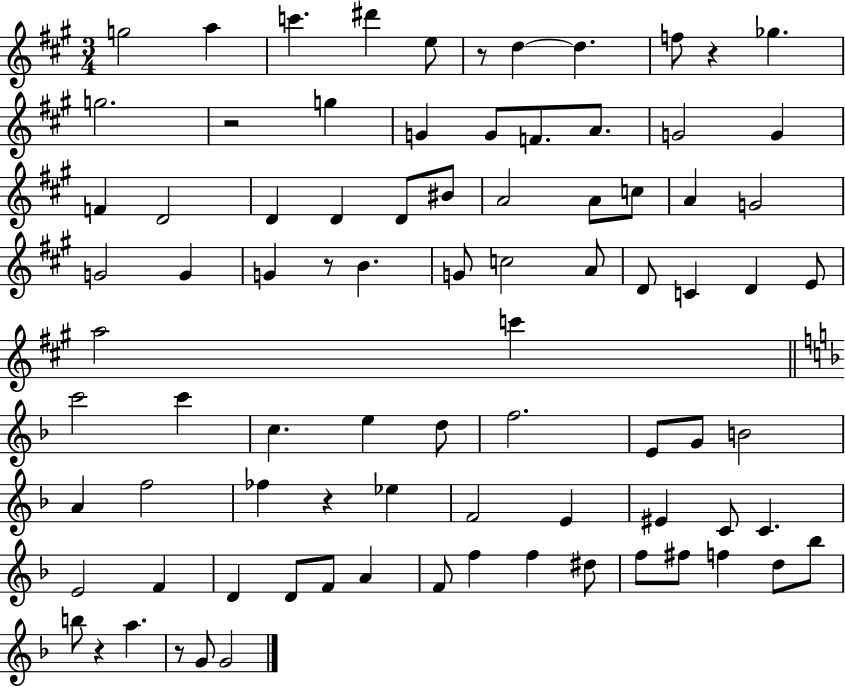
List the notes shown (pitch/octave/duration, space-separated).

G5/h A5/q C6/q. D#6/q E5/e R/e D5/q D5/q. F5/e R/q Gb5/q. G5/h. R/h G5/q G4/q G4/e F4/e. A4/e. G4/h G4/q F4/q D4/h D4/q D4/q D4/e B#4/e A4/h A4/e C5/e A4/q G4/h G4/h G4/q G4/q R/e B4/q. G4/e C5/h A4/e D4/e C4/q D4/q E4/e A5/h C6/q C6/h C6/q C5/q. E5/q D5/e F5/h. E4/e G4/e B4/h A4/q F5/h Fb5/q R/q Eb5/q F4/h E4/q E#4/q C4/e C4/q. E4/h F4/q D4/q D4/e F4/e A4/q F4/e F5/q F5/q D#5/e F5/e F#5/e F5/q D5/e Bb5/e B5/e R/q A5/q. R/e G4/e G4/h